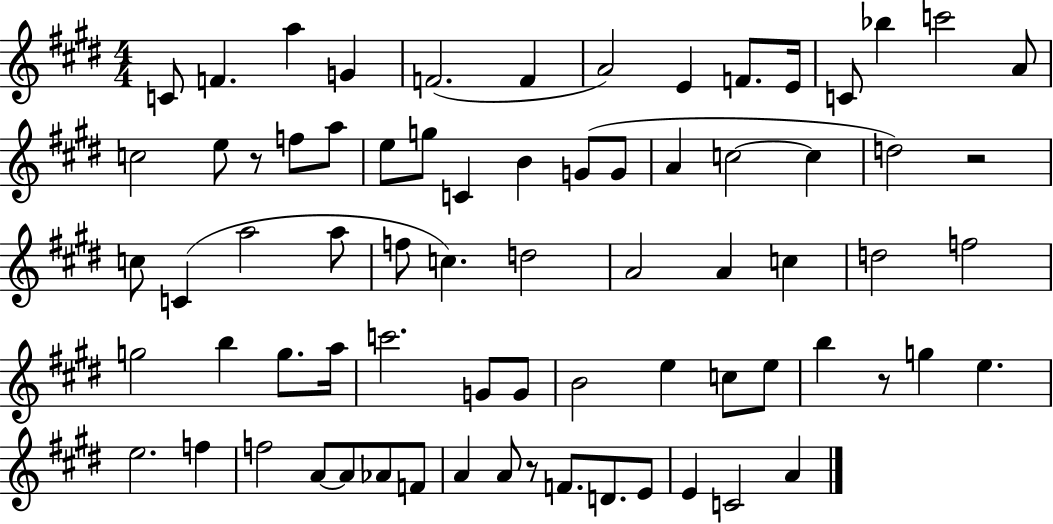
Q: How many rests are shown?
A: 4